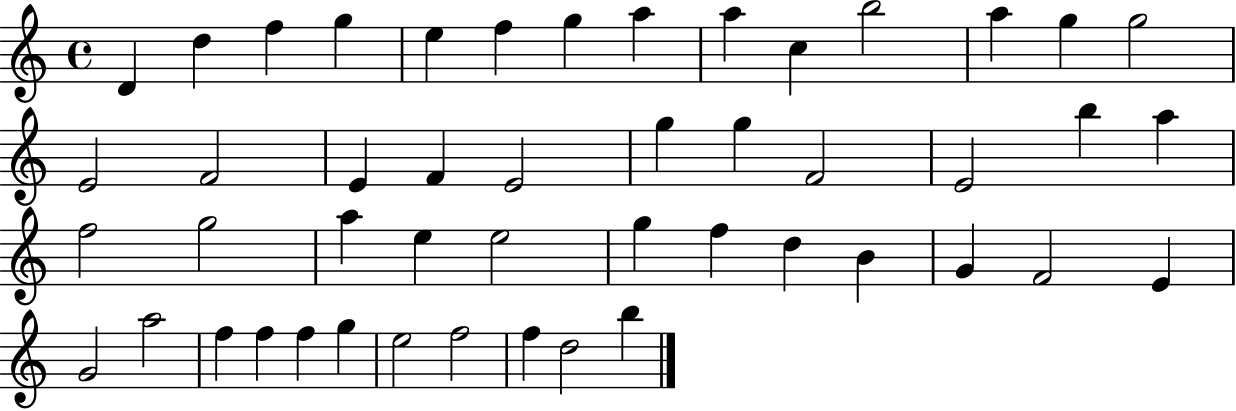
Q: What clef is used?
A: treble